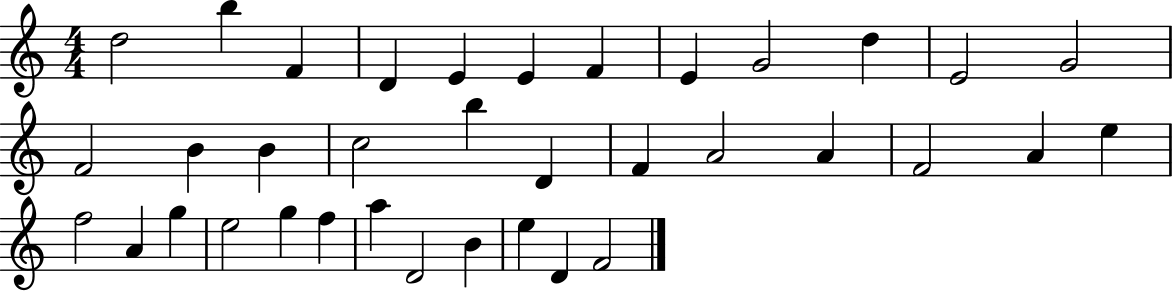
X:1
T:
M:4/4
L:1/8
K:C
d4 b2 F2 | D2 E2 E2 F2 | E2 G4 d2 | E4 G4 |
F4 B2 B2 | c4 b2 D2 | F2 A4 A2 | F4 A2 e2 |
f4 A2 g2 | e4 g2 f2 | a2 D4 B2 | e2 D2 F4 |]